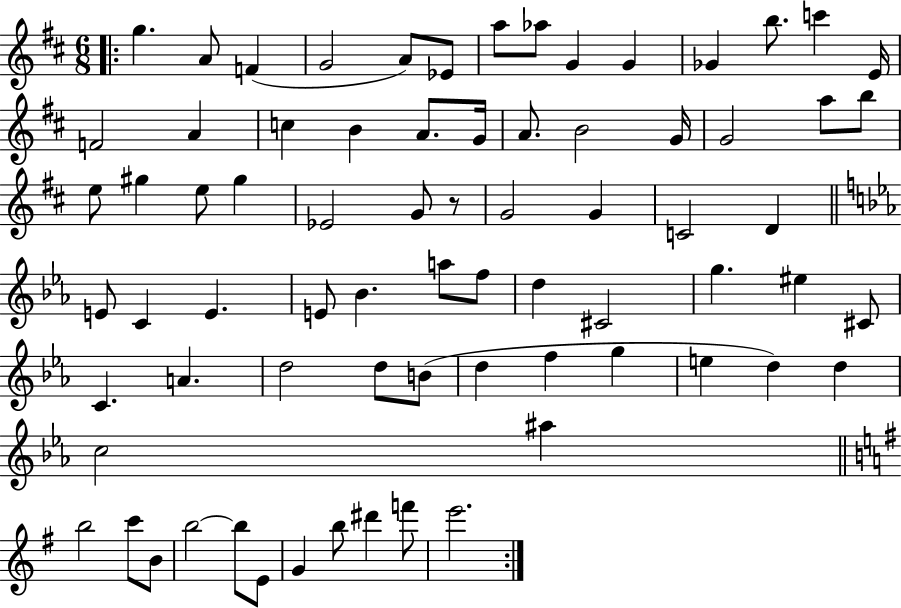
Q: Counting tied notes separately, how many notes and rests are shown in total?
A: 73